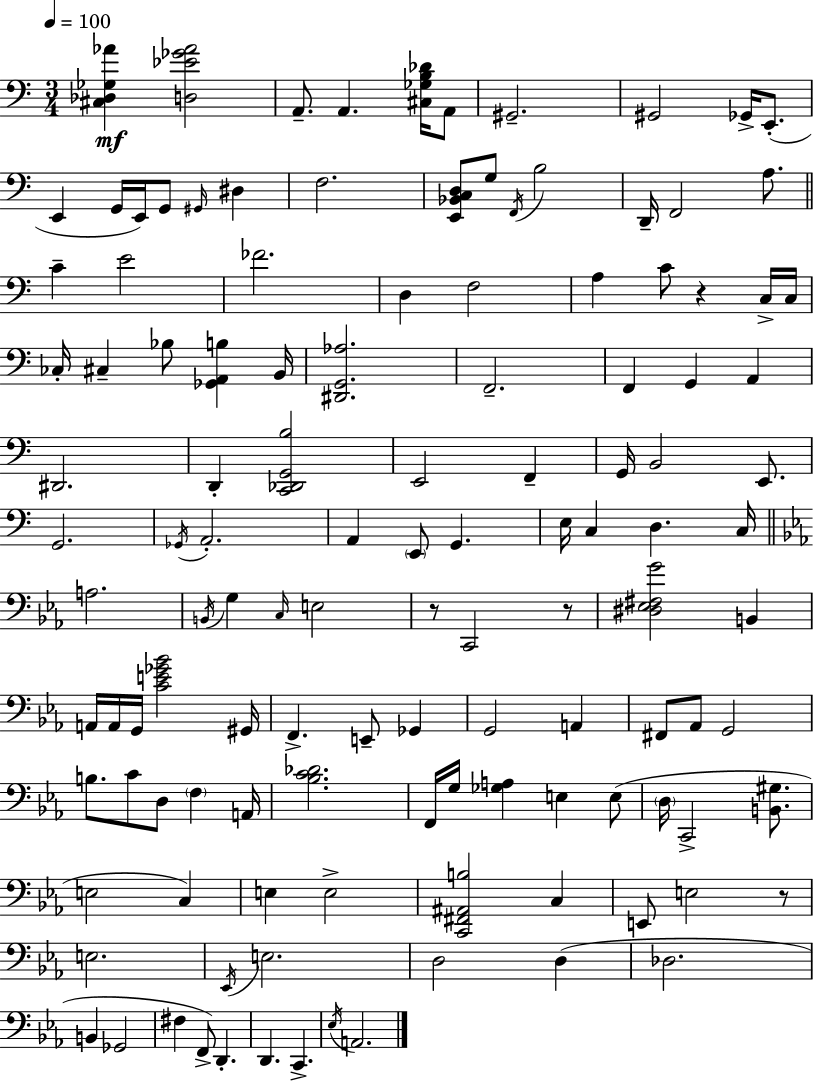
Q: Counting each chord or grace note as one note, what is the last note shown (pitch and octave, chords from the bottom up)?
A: A2